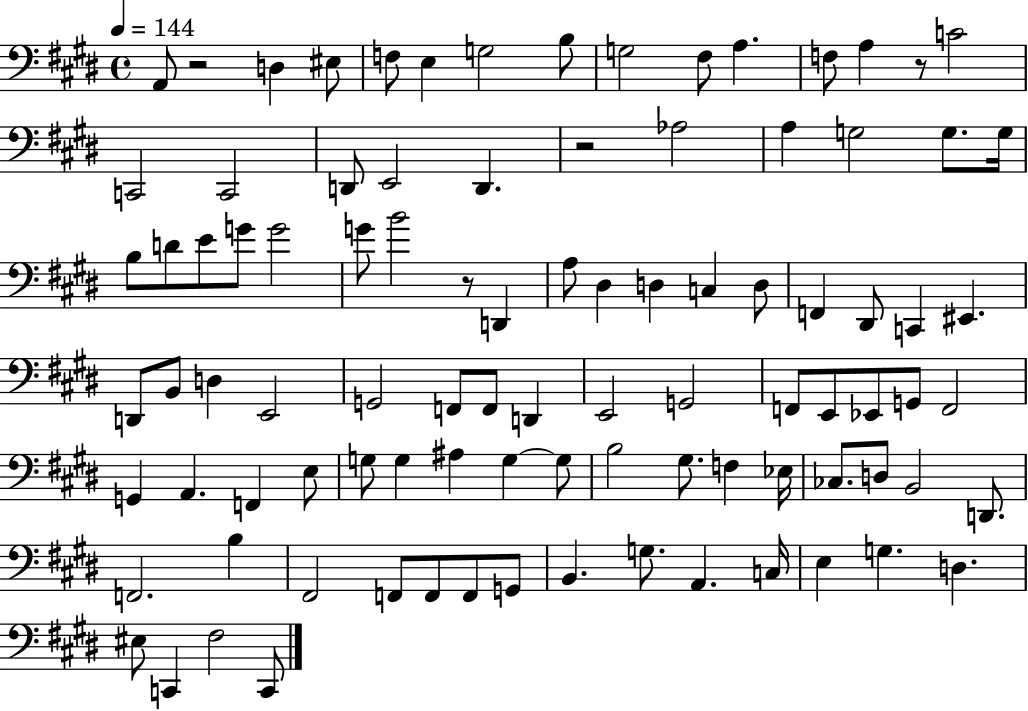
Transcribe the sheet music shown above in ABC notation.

X:1
T:
M:C
L:1/8
Q:1/4=144
K:E clef=bass
A,, z4 =D,2 ^E, | =F, E,2 =G,4 B, | =G,4 F, A,3 | =F, A,2 z =C4 |
=C,,4 =C,,4 | =D,, E,,4 =D,,3 | z4 _A,4 | A,2 =G,4 =G,3/2 =G,/2 |
B, =D E =G =G4 | =G B4 z =D,,2 | A, D,2 =D,2 =C,2 =D, | =F,,2 D,, =C,,2 ^E,,3 |
=D,, B,, =D,2 E,,4 | =G,,4 =F,, =F,, =D,,2 | E,,4 =G,,4 | =F,, E,, _E,, =G,, =F,,4 |
=G,,2 A,,3 =F,,2 E, | =G, =G,2 ^A,2 =G,2- =G, | B,4 G,3/2 =F,2 _E,/2 | _C,3/2 =D, B,,4 =D,,3/2 |
=F,,6 B,2 | F,,4 =F,, =F,, =F,, =G,, | B,,3 =G,3/2 A,,3 =C,/2 | E,2 =G,3 =D,3 |
^E, =C,,2 F,4 =C,, |]